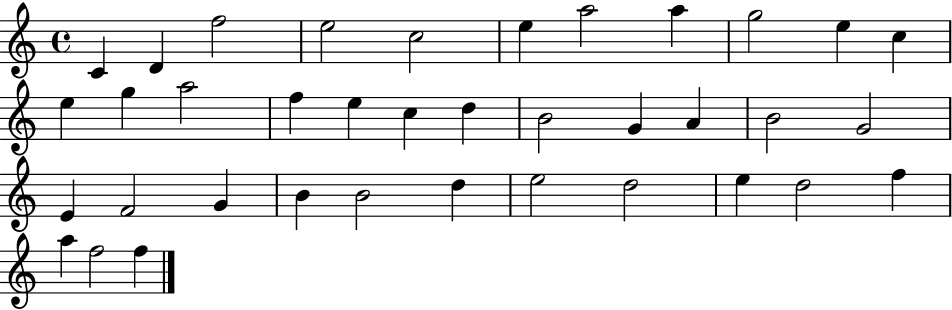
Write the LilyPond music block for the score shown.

{
  \clef treble
  \time 4/4
  \defaultTimeSignature
  \key c \major
  c'4 d'4 f''2 | e''2 c''2 | e''4 a''2 a''4 | g''2 e''4 c''4 | \break e''4 g''4 a''2 | f''4 e''4 c''4 d''4 | b'2 g'4 a'4 | b'2 g'2 | \break e'4 f'2 g'4 | b'4 b'2 d''4 | e''2 d''2 | e''4 d''2 f''4 | \break a''4 f''2 f''4 | \bar "|."
}